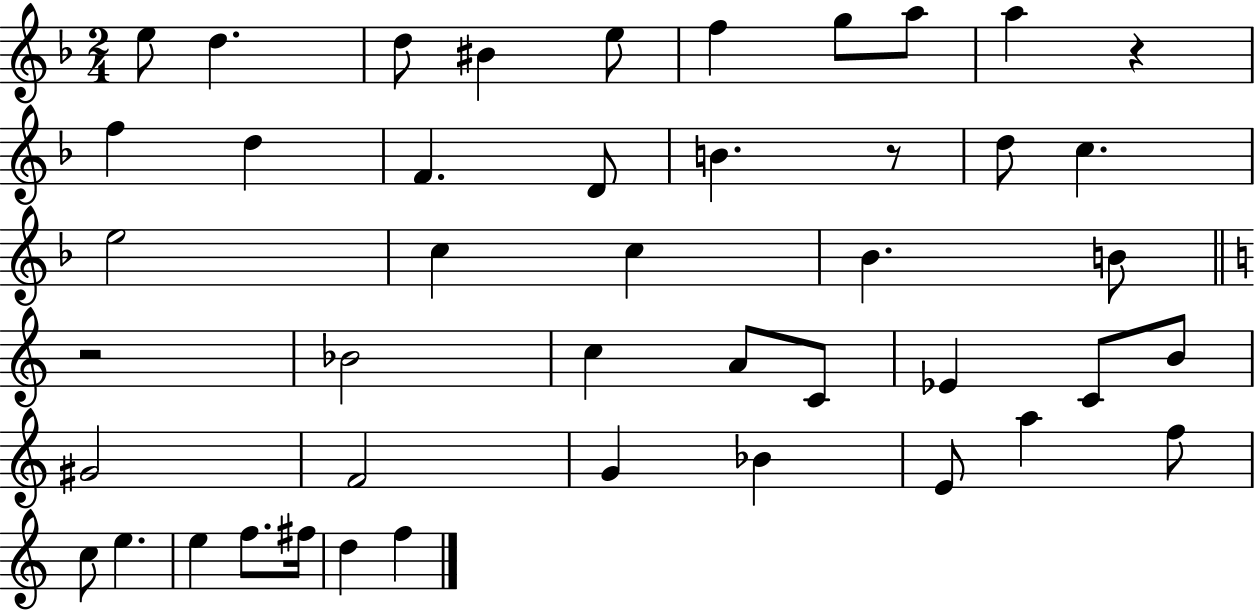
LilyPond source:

{
  \clef treble
  \numericTimeSignature
  \time 2/4
  \key f \major
  e''8 d''4. | d''8 bis'4 e''8 | f''4 g''8 a''8 | a''4 r4 | \break f''4 d''4 | f'4. d'8 | b'4. r8 | d''8 c''4. | \break e''2 | c''4 c''4 | bes'4. b'8 | \bar "||" \break \key a \minor r2 | bes'2 | c''4 a'8 c'8 | ees'4 c'8 b'8 | \break gis'2 | f'2 | g'4 bes'4 | e'8 a''4 f''8 | \break c''8 e''4. | e''4 f''8. fis''16 | d''4 f''4 | \bar "|."
}